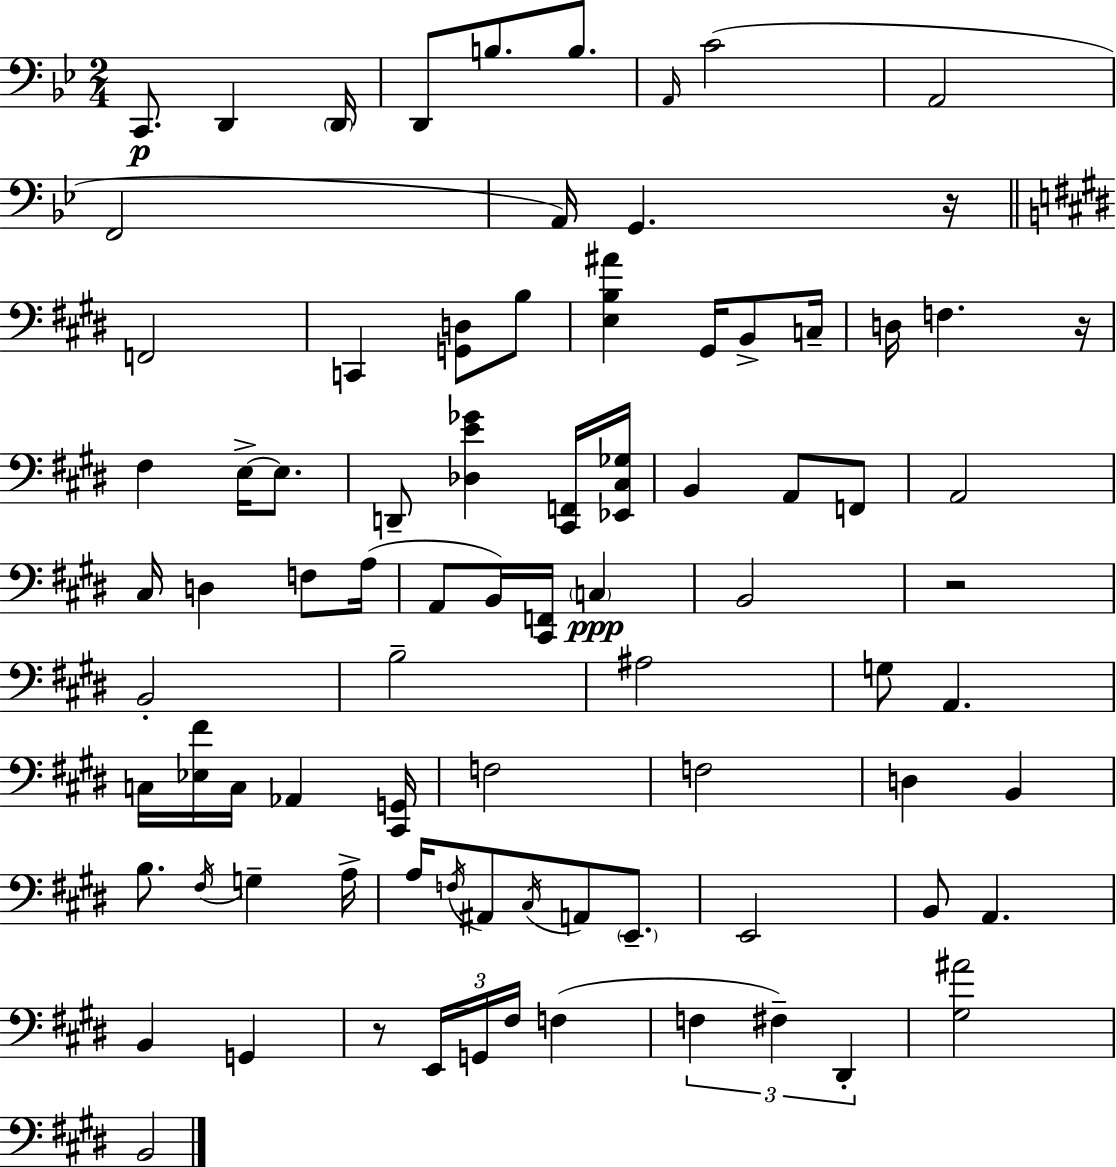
{
  \clef bass
  \numericTimeSignature
  \time 2/4
  \key bes \major
  c,8.\p d,4 \parenthesize d,16 | d,8 b8. b8. | \grace { a,16 }( c'2 | a,2 | \break f,2 | a,16) g,4. r16 | \bar "||" \break \key e \major f,2 | c,4 <g, d>8 b8 | <e b ais'>4 gis,16 b,8-> c16-- | d16 f4. r16 | \break fis4 e16->~ e8. | d,8-- <des e' ges'>4 <cis, f,>16 <ees, cis ges>16 | b,4 a,8 f,8 | a,2 | \break cis16 d4 f8 a16( | a,8 b,16) <cis, f,>16 \parenthesize c4\ppp | b,2 | r2 | \break b,2-. | b2-- | ais2 | g8 a,4. | \break c16 <ees fis'>16 c16 aes,4 <cis, g,>16 | f2 | f2 | d4 b,4 | \break b8. \acciaccatura { fis16 } g4-- a16-> | a16 \acciaccatura { f16 } ais,8 \acciaccatura { cis16 } a,8 \parenthesize e,8.-- | e,2 | b,8 a,4. | \break b,4 g,4 | r8 \tuplet 3/2 { e,16 g,16 fis16 } f4( | \tuplet 3/2 { f4 fis4--) dis,4-. } | <gis ais'>2 | \break b,2 | \bar "|."
}